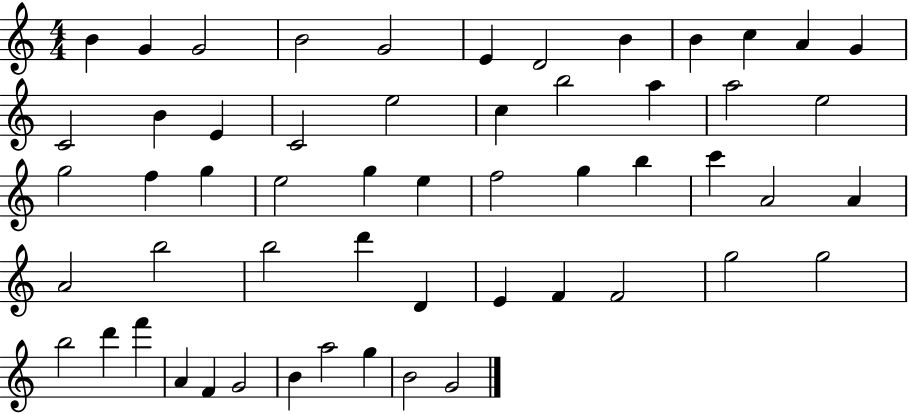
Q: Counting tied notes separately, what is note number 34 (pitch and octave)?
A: A4